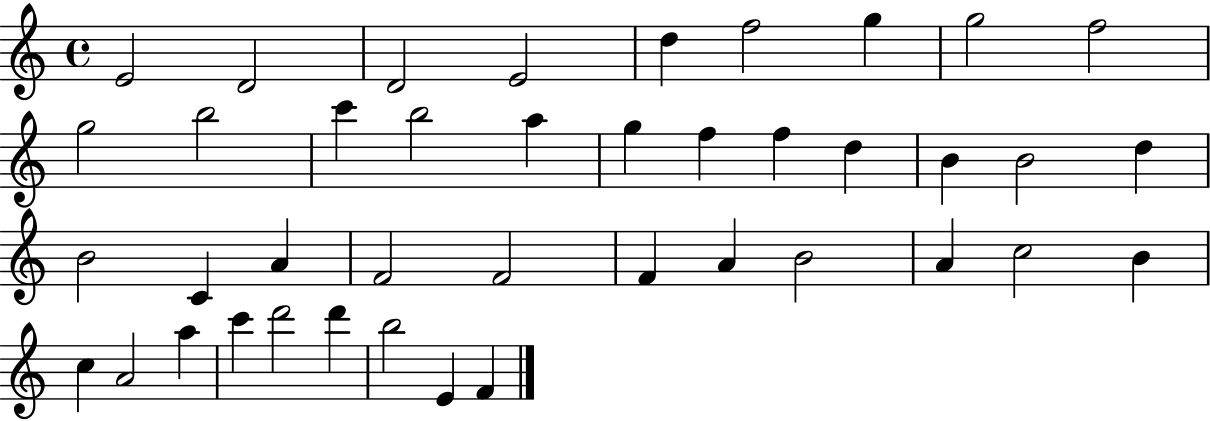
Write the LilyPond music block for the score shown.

{
  \clef treble
  \time 4/4
  \defaultTimeSignature
  \key c \major
  e'2 d'2 | d'2 e'2 | d''4 f''2 g''4 | g''2 f''2 | \break g''2 b''2 | c'''4 b''2 a''4 | g''4 f''4 f''4 d''4 | b'4 b'2 d''4 | \break b'2 c'4 a'4 | f'2 f'2 | f'4 a'4 b'2 | a'4 c''2 b'4 | \break c''4 a'2 a''4 | c'''4 d'''2 d'''4 | b''2 e'4 f'4 | \bar "|."
}